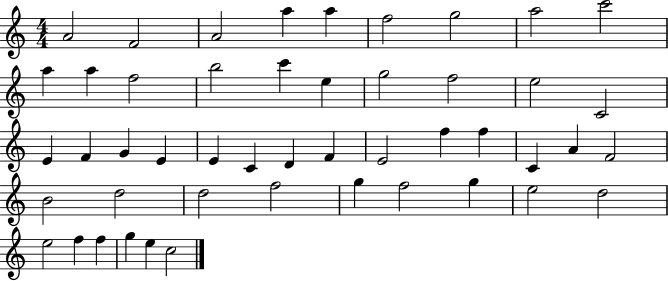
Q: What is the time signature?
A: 4/4